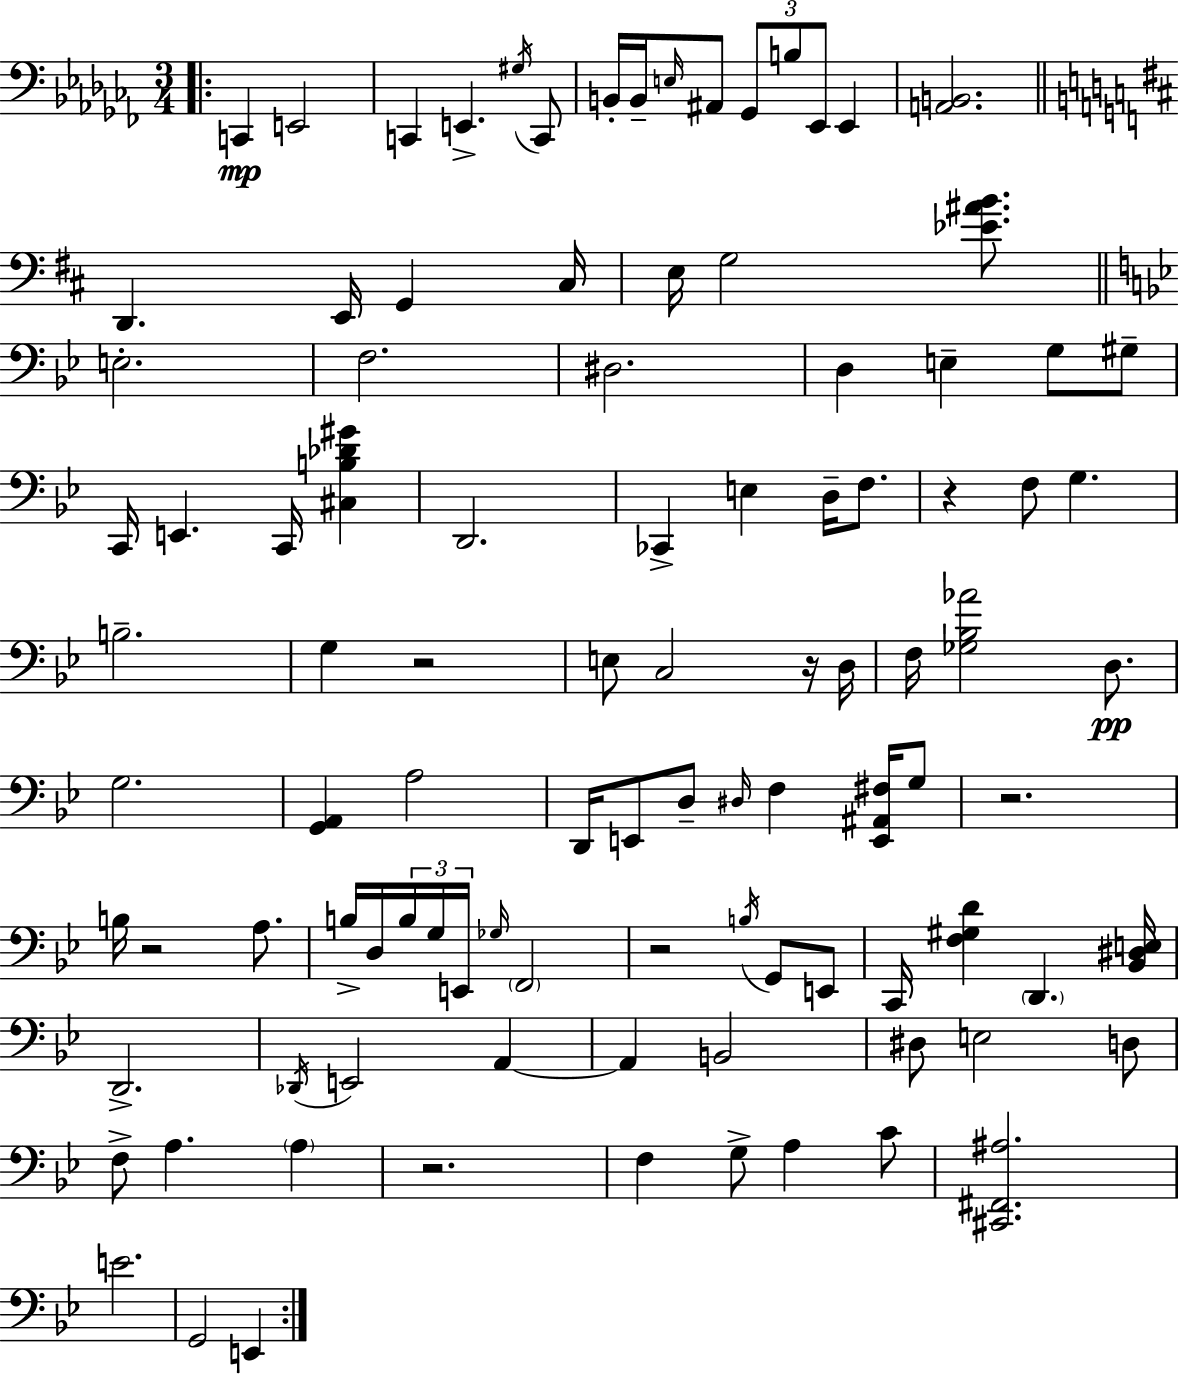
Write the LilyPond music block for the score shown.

{
  \clef bass
  \numericTimeSignature
  \time 3/4
  \key aes \minor
  \repeat volta 2 { \bar ".|:" c,4\mp e,2 | c,4 e,4.-> \acciaccatura { gis16 } c,8 | b,16-. b,16-- \grace { e16 } ais,8 \tuplet 3/2 { ges,8 b8 ees,8 } ees,4 | <a, b,>2. | \break \bar "||" \break \key d \major d,4. e,16 g,4 cis16 | e16 g2 <ees' ais' b'>8. | \bar "||" \break \key bes \major e2.-. | f2. | dis2. | d4 e4-- g8 gis8-- | \break c,16 e,4. c,16 <cis b des' gis'>4 | d,2. | ces,4-> e4 d16-- f8. | r4 f8 g4. | \break b2.-- | g4 r2 | e8 c2 r16 d16 | f16 <ges bes aes'>2 d8.\pp | \break g2. | <g, a,>4 a2 | d,16 e,8 d8-- \grace { dis16 } f4 <e, ais, fis>16 g8 | r2. | \break b16 r2 a8. | b16-> d16 \tuplet 3/2 { b16 g16 e,16 } \grace { ges16 } \parenthesize f,2 | r2 \acciaccatura { b16 } g,8 e,8 | c,16 <f gis d'>4 \parenthesize d,4. <bes, dis e>16 | \break d,2.-> | \acciaccatura { des,16 } e,2 a,4~ | a,4 b,2 | dis8 e2 d8 | \break f8-> a4. \parenthesize a4 | r2. | f4 g8-> a4 c'8 | <cis, fis, ais>2. | \break e'2. | g,2 e,4 | }
}